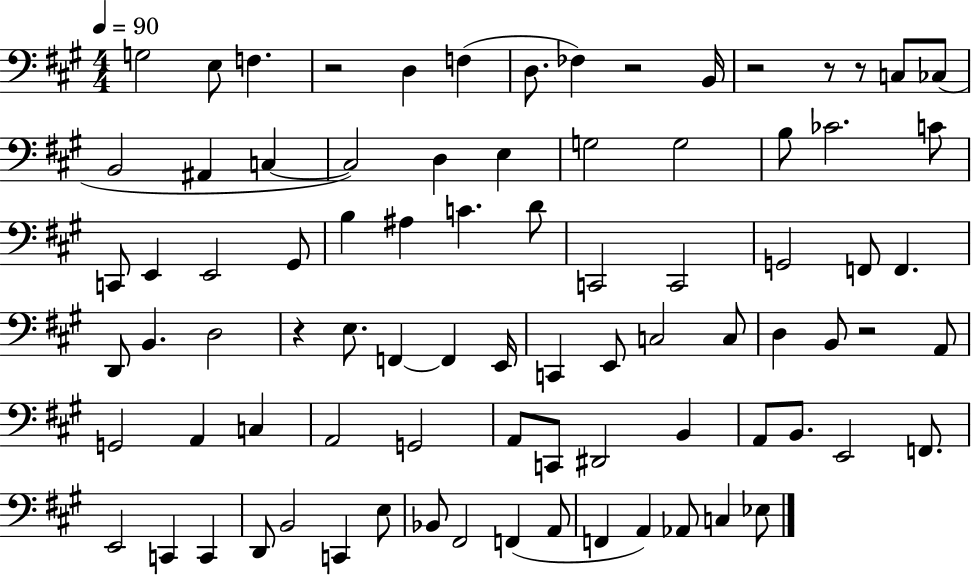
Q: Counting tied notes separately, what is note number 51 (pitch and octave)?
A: C3